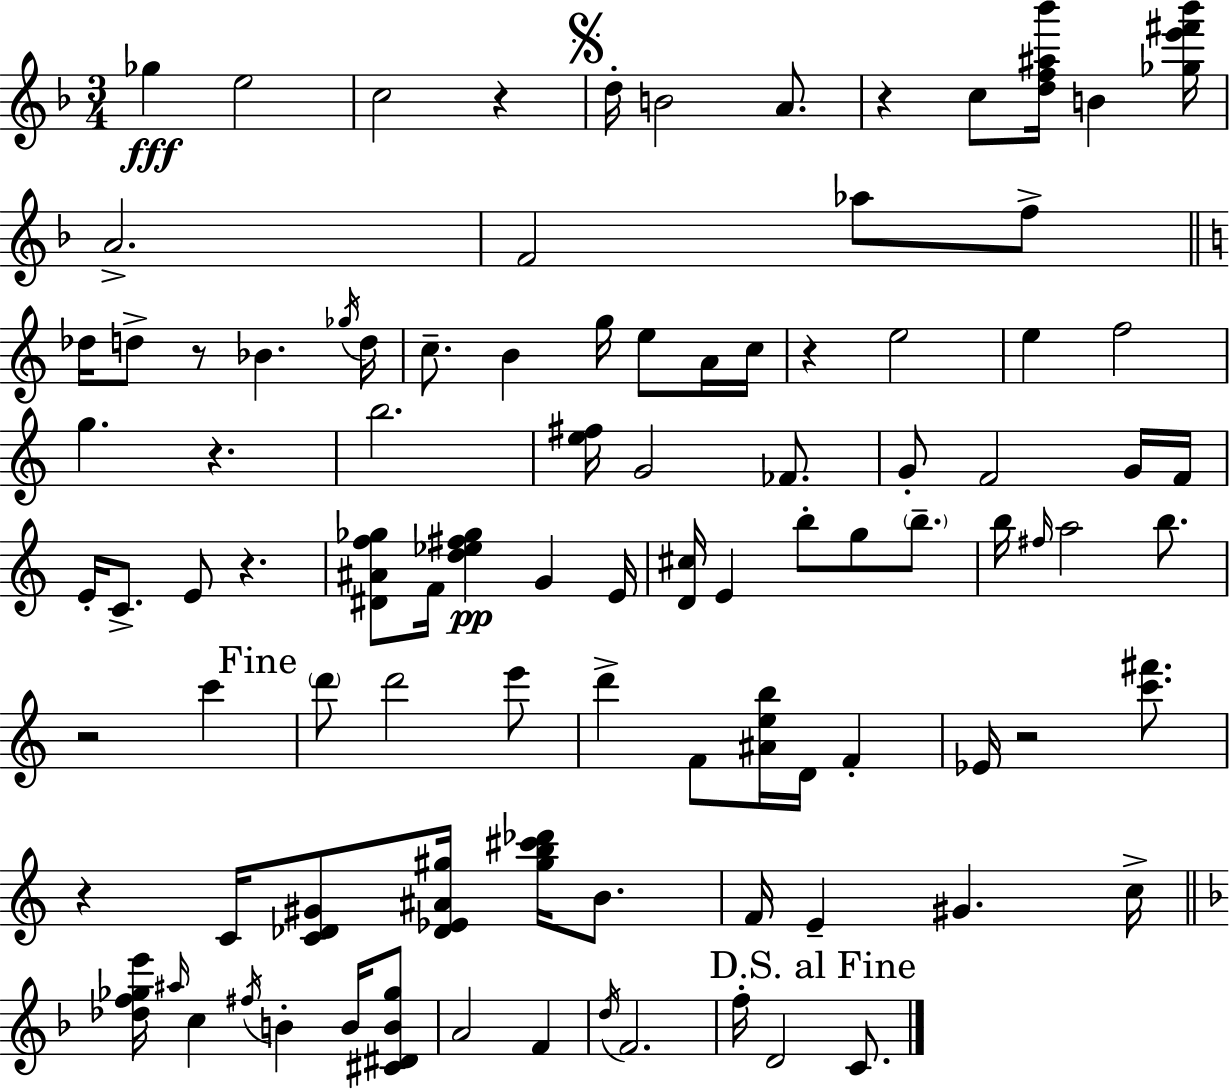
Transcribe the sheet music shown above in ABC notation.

X:1
T:
M:3/4
L:1/8
K:F
!fff!_g2 e4 | c4 z2 !segno!| .d/2 =B4 A3/2 | z2 c [df^ab']/2 =B2 [_ge'^f'_b']/2 |
!accent!A6 | F4 _a !accent!f ||
K:C
_d/2 !accent!=d z _B3 {/_g/2} =d/2 | !tenuto!c3/2 B2 g/2 e A/2 c/2 | z2 e4 | e2 f4 |
g3 z3 | b6 | [e^f]/2 G4 _F3/2 | .G F4 G/2 F/2 |
.E/2 !accent!C3/2 E z3 | [^D^Af_g] F/2 !pp![=d_e^f_g]2 =G2 =E/2 | [D^c]/2 E2 .b g !tenuto!b3/2 | b/2 {^f/2} a4 b3/2 |
z4 c'2 "^Fine"| d' d'4 e' | !accent!d'2 F [^Aeb]/2 D/2 .F2 | _E/2 z4 [c'^f']3/2 |
z2 C/2 [C_D^G] [_D_E^A^g]/2 [^gb^c'_d']/2 B3/2 | F/2 !tenuto!E2 ^G3 !accent!c/2 ||
K:Dm
[_df_ge']/2 {^a/2} c2 {/^f/2} .=B2 =B/2 [^C^D=B_g] | A4 F2 | {/d/2} F6 | .f/2 D4 C3/2 "^D.S. al Fine"|]